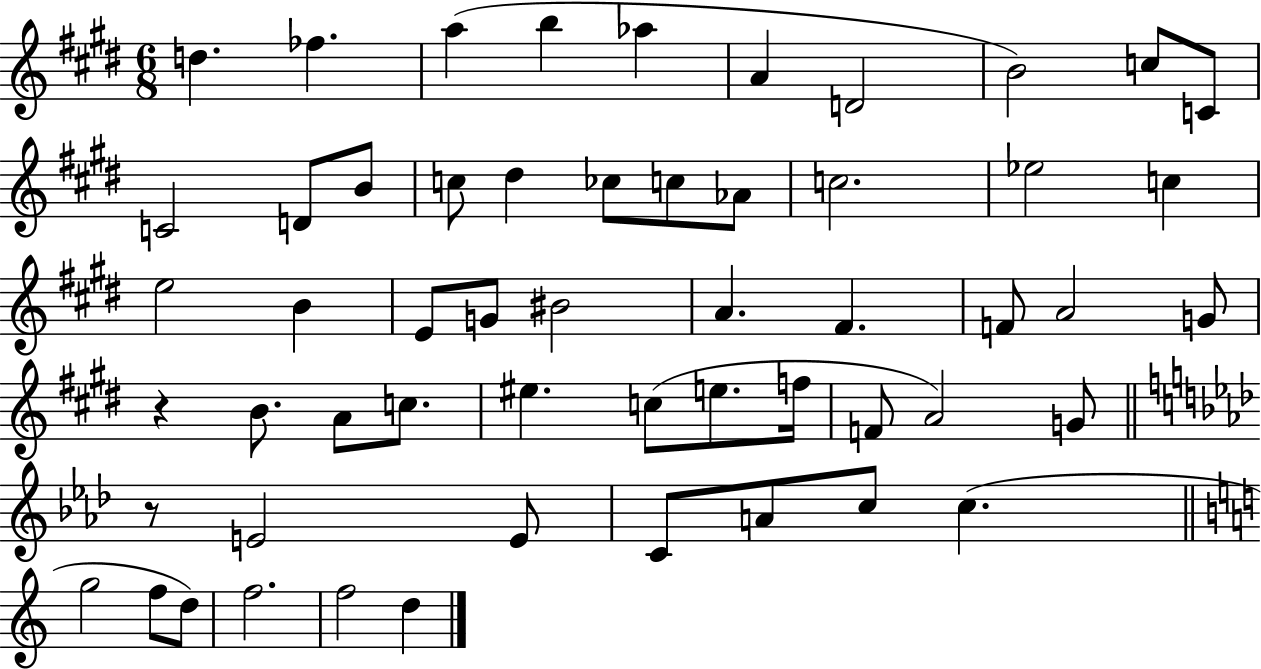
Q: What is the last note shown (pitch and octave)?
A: D5